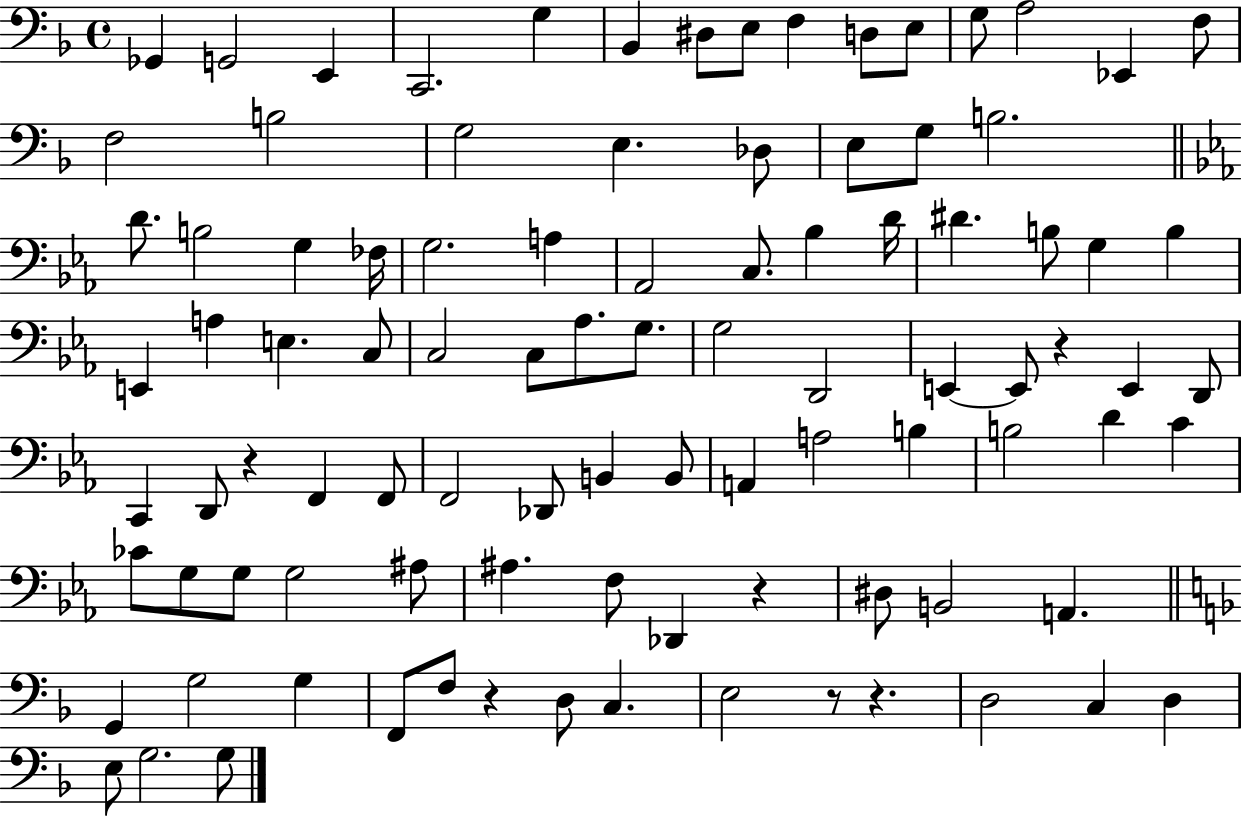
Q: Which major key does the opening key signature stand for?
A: F major